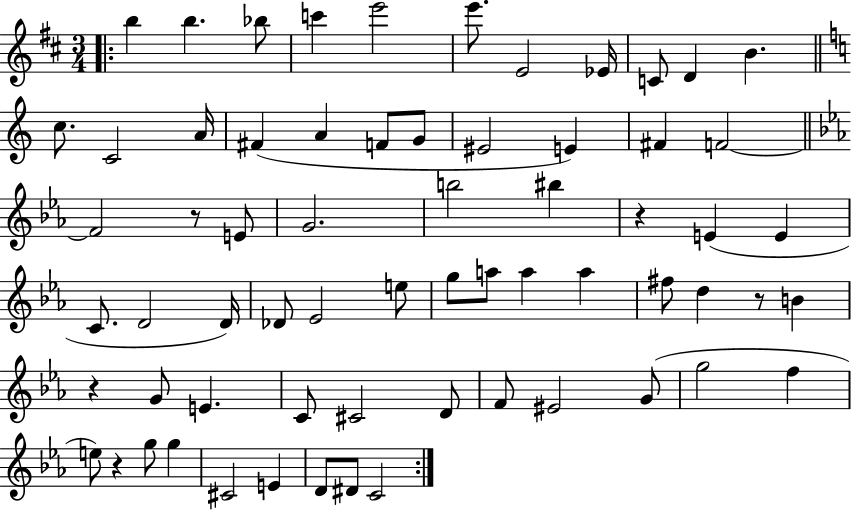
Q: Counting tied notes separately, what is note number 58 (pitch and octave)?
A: D4